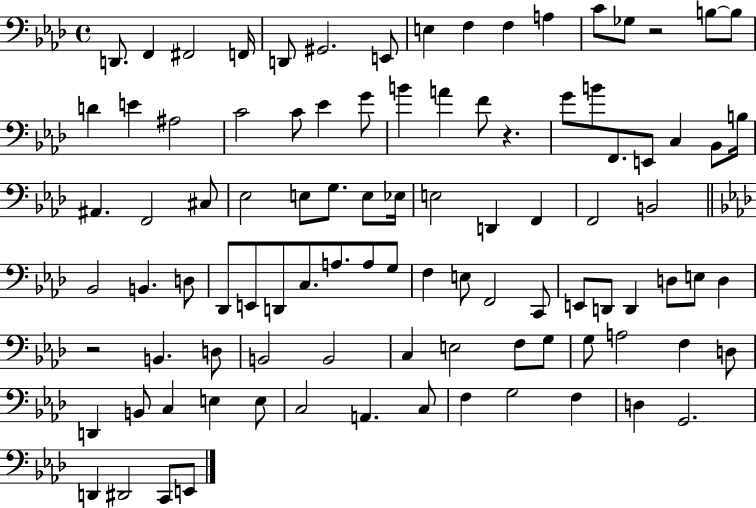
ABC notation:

X:1
T:
M:C
L:1/8
K:Ab clef=bass
=D,,3/2 F,,2 ^F,,4 =F,,/2 | =D,, ^G,,6 =E,, | =E,2 F,2 F,2 =A,2 | C _G, z4 =B,- =B, |
=D2 =E2 ^A,4 | C4 C E2 G | =B2 =A2 F z3 | G =B F,,3/2 =E,, C,2 _B,, =B,/2 |
^A,,3 F,,4 ^C, | E,4 =E, G,3/2 =E, _E,/2 | =E,4 =D,,2 F,,2 | F,,4 =B,,4 ||
K:Ab clef=bass
B,,4 =B,,3 =D, | D,, =E,, =D,, C,3/2 =A,3/2 =A, G, | F,2 =E, F,,4 C,, | =E,, =D,, =D,,2 =D, =E, =D,2 |
z4 =B,,3 =D, | =B,,4 =B,,4 | C,2 =E,4 F, G, | G, =A,4 F,2 =D, |
=D,,2 =B,, C,2 =E,2 =E, | C,4 =A,,3 C, | F,2 G,4 F,2 | =D,2 G,,6 |
=D,,2 ^D,,4 C,, =E,, |]